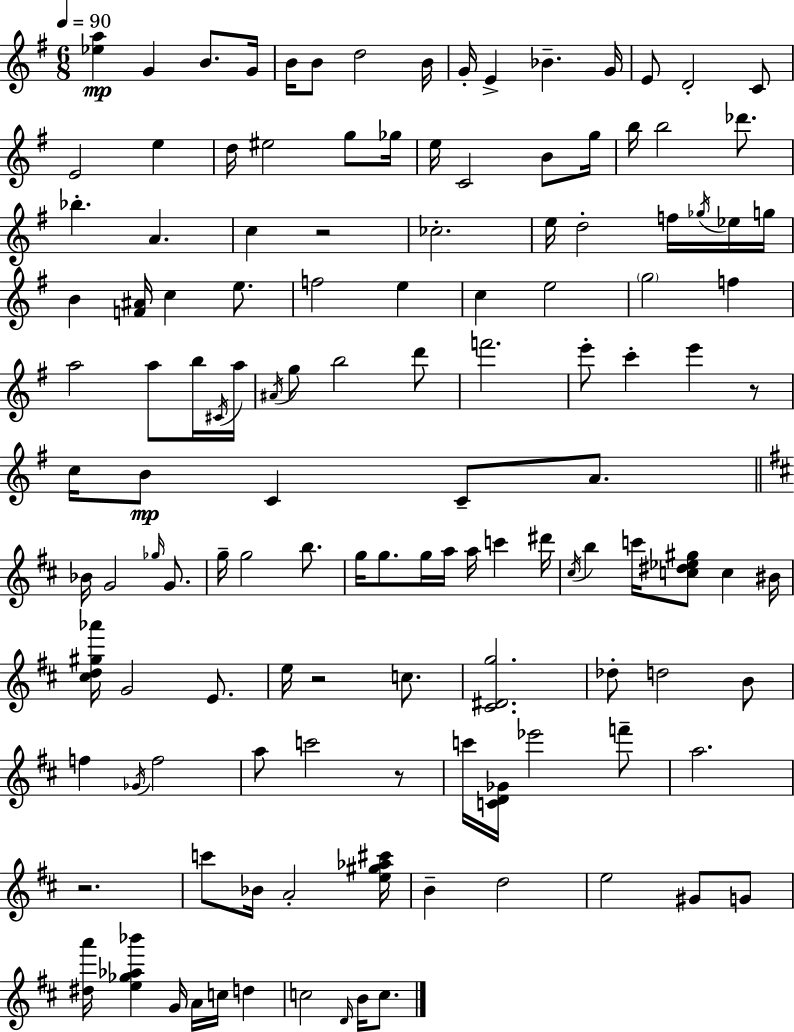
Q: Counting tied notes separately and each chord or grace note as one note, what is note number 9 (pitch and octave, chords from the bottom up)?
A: G4